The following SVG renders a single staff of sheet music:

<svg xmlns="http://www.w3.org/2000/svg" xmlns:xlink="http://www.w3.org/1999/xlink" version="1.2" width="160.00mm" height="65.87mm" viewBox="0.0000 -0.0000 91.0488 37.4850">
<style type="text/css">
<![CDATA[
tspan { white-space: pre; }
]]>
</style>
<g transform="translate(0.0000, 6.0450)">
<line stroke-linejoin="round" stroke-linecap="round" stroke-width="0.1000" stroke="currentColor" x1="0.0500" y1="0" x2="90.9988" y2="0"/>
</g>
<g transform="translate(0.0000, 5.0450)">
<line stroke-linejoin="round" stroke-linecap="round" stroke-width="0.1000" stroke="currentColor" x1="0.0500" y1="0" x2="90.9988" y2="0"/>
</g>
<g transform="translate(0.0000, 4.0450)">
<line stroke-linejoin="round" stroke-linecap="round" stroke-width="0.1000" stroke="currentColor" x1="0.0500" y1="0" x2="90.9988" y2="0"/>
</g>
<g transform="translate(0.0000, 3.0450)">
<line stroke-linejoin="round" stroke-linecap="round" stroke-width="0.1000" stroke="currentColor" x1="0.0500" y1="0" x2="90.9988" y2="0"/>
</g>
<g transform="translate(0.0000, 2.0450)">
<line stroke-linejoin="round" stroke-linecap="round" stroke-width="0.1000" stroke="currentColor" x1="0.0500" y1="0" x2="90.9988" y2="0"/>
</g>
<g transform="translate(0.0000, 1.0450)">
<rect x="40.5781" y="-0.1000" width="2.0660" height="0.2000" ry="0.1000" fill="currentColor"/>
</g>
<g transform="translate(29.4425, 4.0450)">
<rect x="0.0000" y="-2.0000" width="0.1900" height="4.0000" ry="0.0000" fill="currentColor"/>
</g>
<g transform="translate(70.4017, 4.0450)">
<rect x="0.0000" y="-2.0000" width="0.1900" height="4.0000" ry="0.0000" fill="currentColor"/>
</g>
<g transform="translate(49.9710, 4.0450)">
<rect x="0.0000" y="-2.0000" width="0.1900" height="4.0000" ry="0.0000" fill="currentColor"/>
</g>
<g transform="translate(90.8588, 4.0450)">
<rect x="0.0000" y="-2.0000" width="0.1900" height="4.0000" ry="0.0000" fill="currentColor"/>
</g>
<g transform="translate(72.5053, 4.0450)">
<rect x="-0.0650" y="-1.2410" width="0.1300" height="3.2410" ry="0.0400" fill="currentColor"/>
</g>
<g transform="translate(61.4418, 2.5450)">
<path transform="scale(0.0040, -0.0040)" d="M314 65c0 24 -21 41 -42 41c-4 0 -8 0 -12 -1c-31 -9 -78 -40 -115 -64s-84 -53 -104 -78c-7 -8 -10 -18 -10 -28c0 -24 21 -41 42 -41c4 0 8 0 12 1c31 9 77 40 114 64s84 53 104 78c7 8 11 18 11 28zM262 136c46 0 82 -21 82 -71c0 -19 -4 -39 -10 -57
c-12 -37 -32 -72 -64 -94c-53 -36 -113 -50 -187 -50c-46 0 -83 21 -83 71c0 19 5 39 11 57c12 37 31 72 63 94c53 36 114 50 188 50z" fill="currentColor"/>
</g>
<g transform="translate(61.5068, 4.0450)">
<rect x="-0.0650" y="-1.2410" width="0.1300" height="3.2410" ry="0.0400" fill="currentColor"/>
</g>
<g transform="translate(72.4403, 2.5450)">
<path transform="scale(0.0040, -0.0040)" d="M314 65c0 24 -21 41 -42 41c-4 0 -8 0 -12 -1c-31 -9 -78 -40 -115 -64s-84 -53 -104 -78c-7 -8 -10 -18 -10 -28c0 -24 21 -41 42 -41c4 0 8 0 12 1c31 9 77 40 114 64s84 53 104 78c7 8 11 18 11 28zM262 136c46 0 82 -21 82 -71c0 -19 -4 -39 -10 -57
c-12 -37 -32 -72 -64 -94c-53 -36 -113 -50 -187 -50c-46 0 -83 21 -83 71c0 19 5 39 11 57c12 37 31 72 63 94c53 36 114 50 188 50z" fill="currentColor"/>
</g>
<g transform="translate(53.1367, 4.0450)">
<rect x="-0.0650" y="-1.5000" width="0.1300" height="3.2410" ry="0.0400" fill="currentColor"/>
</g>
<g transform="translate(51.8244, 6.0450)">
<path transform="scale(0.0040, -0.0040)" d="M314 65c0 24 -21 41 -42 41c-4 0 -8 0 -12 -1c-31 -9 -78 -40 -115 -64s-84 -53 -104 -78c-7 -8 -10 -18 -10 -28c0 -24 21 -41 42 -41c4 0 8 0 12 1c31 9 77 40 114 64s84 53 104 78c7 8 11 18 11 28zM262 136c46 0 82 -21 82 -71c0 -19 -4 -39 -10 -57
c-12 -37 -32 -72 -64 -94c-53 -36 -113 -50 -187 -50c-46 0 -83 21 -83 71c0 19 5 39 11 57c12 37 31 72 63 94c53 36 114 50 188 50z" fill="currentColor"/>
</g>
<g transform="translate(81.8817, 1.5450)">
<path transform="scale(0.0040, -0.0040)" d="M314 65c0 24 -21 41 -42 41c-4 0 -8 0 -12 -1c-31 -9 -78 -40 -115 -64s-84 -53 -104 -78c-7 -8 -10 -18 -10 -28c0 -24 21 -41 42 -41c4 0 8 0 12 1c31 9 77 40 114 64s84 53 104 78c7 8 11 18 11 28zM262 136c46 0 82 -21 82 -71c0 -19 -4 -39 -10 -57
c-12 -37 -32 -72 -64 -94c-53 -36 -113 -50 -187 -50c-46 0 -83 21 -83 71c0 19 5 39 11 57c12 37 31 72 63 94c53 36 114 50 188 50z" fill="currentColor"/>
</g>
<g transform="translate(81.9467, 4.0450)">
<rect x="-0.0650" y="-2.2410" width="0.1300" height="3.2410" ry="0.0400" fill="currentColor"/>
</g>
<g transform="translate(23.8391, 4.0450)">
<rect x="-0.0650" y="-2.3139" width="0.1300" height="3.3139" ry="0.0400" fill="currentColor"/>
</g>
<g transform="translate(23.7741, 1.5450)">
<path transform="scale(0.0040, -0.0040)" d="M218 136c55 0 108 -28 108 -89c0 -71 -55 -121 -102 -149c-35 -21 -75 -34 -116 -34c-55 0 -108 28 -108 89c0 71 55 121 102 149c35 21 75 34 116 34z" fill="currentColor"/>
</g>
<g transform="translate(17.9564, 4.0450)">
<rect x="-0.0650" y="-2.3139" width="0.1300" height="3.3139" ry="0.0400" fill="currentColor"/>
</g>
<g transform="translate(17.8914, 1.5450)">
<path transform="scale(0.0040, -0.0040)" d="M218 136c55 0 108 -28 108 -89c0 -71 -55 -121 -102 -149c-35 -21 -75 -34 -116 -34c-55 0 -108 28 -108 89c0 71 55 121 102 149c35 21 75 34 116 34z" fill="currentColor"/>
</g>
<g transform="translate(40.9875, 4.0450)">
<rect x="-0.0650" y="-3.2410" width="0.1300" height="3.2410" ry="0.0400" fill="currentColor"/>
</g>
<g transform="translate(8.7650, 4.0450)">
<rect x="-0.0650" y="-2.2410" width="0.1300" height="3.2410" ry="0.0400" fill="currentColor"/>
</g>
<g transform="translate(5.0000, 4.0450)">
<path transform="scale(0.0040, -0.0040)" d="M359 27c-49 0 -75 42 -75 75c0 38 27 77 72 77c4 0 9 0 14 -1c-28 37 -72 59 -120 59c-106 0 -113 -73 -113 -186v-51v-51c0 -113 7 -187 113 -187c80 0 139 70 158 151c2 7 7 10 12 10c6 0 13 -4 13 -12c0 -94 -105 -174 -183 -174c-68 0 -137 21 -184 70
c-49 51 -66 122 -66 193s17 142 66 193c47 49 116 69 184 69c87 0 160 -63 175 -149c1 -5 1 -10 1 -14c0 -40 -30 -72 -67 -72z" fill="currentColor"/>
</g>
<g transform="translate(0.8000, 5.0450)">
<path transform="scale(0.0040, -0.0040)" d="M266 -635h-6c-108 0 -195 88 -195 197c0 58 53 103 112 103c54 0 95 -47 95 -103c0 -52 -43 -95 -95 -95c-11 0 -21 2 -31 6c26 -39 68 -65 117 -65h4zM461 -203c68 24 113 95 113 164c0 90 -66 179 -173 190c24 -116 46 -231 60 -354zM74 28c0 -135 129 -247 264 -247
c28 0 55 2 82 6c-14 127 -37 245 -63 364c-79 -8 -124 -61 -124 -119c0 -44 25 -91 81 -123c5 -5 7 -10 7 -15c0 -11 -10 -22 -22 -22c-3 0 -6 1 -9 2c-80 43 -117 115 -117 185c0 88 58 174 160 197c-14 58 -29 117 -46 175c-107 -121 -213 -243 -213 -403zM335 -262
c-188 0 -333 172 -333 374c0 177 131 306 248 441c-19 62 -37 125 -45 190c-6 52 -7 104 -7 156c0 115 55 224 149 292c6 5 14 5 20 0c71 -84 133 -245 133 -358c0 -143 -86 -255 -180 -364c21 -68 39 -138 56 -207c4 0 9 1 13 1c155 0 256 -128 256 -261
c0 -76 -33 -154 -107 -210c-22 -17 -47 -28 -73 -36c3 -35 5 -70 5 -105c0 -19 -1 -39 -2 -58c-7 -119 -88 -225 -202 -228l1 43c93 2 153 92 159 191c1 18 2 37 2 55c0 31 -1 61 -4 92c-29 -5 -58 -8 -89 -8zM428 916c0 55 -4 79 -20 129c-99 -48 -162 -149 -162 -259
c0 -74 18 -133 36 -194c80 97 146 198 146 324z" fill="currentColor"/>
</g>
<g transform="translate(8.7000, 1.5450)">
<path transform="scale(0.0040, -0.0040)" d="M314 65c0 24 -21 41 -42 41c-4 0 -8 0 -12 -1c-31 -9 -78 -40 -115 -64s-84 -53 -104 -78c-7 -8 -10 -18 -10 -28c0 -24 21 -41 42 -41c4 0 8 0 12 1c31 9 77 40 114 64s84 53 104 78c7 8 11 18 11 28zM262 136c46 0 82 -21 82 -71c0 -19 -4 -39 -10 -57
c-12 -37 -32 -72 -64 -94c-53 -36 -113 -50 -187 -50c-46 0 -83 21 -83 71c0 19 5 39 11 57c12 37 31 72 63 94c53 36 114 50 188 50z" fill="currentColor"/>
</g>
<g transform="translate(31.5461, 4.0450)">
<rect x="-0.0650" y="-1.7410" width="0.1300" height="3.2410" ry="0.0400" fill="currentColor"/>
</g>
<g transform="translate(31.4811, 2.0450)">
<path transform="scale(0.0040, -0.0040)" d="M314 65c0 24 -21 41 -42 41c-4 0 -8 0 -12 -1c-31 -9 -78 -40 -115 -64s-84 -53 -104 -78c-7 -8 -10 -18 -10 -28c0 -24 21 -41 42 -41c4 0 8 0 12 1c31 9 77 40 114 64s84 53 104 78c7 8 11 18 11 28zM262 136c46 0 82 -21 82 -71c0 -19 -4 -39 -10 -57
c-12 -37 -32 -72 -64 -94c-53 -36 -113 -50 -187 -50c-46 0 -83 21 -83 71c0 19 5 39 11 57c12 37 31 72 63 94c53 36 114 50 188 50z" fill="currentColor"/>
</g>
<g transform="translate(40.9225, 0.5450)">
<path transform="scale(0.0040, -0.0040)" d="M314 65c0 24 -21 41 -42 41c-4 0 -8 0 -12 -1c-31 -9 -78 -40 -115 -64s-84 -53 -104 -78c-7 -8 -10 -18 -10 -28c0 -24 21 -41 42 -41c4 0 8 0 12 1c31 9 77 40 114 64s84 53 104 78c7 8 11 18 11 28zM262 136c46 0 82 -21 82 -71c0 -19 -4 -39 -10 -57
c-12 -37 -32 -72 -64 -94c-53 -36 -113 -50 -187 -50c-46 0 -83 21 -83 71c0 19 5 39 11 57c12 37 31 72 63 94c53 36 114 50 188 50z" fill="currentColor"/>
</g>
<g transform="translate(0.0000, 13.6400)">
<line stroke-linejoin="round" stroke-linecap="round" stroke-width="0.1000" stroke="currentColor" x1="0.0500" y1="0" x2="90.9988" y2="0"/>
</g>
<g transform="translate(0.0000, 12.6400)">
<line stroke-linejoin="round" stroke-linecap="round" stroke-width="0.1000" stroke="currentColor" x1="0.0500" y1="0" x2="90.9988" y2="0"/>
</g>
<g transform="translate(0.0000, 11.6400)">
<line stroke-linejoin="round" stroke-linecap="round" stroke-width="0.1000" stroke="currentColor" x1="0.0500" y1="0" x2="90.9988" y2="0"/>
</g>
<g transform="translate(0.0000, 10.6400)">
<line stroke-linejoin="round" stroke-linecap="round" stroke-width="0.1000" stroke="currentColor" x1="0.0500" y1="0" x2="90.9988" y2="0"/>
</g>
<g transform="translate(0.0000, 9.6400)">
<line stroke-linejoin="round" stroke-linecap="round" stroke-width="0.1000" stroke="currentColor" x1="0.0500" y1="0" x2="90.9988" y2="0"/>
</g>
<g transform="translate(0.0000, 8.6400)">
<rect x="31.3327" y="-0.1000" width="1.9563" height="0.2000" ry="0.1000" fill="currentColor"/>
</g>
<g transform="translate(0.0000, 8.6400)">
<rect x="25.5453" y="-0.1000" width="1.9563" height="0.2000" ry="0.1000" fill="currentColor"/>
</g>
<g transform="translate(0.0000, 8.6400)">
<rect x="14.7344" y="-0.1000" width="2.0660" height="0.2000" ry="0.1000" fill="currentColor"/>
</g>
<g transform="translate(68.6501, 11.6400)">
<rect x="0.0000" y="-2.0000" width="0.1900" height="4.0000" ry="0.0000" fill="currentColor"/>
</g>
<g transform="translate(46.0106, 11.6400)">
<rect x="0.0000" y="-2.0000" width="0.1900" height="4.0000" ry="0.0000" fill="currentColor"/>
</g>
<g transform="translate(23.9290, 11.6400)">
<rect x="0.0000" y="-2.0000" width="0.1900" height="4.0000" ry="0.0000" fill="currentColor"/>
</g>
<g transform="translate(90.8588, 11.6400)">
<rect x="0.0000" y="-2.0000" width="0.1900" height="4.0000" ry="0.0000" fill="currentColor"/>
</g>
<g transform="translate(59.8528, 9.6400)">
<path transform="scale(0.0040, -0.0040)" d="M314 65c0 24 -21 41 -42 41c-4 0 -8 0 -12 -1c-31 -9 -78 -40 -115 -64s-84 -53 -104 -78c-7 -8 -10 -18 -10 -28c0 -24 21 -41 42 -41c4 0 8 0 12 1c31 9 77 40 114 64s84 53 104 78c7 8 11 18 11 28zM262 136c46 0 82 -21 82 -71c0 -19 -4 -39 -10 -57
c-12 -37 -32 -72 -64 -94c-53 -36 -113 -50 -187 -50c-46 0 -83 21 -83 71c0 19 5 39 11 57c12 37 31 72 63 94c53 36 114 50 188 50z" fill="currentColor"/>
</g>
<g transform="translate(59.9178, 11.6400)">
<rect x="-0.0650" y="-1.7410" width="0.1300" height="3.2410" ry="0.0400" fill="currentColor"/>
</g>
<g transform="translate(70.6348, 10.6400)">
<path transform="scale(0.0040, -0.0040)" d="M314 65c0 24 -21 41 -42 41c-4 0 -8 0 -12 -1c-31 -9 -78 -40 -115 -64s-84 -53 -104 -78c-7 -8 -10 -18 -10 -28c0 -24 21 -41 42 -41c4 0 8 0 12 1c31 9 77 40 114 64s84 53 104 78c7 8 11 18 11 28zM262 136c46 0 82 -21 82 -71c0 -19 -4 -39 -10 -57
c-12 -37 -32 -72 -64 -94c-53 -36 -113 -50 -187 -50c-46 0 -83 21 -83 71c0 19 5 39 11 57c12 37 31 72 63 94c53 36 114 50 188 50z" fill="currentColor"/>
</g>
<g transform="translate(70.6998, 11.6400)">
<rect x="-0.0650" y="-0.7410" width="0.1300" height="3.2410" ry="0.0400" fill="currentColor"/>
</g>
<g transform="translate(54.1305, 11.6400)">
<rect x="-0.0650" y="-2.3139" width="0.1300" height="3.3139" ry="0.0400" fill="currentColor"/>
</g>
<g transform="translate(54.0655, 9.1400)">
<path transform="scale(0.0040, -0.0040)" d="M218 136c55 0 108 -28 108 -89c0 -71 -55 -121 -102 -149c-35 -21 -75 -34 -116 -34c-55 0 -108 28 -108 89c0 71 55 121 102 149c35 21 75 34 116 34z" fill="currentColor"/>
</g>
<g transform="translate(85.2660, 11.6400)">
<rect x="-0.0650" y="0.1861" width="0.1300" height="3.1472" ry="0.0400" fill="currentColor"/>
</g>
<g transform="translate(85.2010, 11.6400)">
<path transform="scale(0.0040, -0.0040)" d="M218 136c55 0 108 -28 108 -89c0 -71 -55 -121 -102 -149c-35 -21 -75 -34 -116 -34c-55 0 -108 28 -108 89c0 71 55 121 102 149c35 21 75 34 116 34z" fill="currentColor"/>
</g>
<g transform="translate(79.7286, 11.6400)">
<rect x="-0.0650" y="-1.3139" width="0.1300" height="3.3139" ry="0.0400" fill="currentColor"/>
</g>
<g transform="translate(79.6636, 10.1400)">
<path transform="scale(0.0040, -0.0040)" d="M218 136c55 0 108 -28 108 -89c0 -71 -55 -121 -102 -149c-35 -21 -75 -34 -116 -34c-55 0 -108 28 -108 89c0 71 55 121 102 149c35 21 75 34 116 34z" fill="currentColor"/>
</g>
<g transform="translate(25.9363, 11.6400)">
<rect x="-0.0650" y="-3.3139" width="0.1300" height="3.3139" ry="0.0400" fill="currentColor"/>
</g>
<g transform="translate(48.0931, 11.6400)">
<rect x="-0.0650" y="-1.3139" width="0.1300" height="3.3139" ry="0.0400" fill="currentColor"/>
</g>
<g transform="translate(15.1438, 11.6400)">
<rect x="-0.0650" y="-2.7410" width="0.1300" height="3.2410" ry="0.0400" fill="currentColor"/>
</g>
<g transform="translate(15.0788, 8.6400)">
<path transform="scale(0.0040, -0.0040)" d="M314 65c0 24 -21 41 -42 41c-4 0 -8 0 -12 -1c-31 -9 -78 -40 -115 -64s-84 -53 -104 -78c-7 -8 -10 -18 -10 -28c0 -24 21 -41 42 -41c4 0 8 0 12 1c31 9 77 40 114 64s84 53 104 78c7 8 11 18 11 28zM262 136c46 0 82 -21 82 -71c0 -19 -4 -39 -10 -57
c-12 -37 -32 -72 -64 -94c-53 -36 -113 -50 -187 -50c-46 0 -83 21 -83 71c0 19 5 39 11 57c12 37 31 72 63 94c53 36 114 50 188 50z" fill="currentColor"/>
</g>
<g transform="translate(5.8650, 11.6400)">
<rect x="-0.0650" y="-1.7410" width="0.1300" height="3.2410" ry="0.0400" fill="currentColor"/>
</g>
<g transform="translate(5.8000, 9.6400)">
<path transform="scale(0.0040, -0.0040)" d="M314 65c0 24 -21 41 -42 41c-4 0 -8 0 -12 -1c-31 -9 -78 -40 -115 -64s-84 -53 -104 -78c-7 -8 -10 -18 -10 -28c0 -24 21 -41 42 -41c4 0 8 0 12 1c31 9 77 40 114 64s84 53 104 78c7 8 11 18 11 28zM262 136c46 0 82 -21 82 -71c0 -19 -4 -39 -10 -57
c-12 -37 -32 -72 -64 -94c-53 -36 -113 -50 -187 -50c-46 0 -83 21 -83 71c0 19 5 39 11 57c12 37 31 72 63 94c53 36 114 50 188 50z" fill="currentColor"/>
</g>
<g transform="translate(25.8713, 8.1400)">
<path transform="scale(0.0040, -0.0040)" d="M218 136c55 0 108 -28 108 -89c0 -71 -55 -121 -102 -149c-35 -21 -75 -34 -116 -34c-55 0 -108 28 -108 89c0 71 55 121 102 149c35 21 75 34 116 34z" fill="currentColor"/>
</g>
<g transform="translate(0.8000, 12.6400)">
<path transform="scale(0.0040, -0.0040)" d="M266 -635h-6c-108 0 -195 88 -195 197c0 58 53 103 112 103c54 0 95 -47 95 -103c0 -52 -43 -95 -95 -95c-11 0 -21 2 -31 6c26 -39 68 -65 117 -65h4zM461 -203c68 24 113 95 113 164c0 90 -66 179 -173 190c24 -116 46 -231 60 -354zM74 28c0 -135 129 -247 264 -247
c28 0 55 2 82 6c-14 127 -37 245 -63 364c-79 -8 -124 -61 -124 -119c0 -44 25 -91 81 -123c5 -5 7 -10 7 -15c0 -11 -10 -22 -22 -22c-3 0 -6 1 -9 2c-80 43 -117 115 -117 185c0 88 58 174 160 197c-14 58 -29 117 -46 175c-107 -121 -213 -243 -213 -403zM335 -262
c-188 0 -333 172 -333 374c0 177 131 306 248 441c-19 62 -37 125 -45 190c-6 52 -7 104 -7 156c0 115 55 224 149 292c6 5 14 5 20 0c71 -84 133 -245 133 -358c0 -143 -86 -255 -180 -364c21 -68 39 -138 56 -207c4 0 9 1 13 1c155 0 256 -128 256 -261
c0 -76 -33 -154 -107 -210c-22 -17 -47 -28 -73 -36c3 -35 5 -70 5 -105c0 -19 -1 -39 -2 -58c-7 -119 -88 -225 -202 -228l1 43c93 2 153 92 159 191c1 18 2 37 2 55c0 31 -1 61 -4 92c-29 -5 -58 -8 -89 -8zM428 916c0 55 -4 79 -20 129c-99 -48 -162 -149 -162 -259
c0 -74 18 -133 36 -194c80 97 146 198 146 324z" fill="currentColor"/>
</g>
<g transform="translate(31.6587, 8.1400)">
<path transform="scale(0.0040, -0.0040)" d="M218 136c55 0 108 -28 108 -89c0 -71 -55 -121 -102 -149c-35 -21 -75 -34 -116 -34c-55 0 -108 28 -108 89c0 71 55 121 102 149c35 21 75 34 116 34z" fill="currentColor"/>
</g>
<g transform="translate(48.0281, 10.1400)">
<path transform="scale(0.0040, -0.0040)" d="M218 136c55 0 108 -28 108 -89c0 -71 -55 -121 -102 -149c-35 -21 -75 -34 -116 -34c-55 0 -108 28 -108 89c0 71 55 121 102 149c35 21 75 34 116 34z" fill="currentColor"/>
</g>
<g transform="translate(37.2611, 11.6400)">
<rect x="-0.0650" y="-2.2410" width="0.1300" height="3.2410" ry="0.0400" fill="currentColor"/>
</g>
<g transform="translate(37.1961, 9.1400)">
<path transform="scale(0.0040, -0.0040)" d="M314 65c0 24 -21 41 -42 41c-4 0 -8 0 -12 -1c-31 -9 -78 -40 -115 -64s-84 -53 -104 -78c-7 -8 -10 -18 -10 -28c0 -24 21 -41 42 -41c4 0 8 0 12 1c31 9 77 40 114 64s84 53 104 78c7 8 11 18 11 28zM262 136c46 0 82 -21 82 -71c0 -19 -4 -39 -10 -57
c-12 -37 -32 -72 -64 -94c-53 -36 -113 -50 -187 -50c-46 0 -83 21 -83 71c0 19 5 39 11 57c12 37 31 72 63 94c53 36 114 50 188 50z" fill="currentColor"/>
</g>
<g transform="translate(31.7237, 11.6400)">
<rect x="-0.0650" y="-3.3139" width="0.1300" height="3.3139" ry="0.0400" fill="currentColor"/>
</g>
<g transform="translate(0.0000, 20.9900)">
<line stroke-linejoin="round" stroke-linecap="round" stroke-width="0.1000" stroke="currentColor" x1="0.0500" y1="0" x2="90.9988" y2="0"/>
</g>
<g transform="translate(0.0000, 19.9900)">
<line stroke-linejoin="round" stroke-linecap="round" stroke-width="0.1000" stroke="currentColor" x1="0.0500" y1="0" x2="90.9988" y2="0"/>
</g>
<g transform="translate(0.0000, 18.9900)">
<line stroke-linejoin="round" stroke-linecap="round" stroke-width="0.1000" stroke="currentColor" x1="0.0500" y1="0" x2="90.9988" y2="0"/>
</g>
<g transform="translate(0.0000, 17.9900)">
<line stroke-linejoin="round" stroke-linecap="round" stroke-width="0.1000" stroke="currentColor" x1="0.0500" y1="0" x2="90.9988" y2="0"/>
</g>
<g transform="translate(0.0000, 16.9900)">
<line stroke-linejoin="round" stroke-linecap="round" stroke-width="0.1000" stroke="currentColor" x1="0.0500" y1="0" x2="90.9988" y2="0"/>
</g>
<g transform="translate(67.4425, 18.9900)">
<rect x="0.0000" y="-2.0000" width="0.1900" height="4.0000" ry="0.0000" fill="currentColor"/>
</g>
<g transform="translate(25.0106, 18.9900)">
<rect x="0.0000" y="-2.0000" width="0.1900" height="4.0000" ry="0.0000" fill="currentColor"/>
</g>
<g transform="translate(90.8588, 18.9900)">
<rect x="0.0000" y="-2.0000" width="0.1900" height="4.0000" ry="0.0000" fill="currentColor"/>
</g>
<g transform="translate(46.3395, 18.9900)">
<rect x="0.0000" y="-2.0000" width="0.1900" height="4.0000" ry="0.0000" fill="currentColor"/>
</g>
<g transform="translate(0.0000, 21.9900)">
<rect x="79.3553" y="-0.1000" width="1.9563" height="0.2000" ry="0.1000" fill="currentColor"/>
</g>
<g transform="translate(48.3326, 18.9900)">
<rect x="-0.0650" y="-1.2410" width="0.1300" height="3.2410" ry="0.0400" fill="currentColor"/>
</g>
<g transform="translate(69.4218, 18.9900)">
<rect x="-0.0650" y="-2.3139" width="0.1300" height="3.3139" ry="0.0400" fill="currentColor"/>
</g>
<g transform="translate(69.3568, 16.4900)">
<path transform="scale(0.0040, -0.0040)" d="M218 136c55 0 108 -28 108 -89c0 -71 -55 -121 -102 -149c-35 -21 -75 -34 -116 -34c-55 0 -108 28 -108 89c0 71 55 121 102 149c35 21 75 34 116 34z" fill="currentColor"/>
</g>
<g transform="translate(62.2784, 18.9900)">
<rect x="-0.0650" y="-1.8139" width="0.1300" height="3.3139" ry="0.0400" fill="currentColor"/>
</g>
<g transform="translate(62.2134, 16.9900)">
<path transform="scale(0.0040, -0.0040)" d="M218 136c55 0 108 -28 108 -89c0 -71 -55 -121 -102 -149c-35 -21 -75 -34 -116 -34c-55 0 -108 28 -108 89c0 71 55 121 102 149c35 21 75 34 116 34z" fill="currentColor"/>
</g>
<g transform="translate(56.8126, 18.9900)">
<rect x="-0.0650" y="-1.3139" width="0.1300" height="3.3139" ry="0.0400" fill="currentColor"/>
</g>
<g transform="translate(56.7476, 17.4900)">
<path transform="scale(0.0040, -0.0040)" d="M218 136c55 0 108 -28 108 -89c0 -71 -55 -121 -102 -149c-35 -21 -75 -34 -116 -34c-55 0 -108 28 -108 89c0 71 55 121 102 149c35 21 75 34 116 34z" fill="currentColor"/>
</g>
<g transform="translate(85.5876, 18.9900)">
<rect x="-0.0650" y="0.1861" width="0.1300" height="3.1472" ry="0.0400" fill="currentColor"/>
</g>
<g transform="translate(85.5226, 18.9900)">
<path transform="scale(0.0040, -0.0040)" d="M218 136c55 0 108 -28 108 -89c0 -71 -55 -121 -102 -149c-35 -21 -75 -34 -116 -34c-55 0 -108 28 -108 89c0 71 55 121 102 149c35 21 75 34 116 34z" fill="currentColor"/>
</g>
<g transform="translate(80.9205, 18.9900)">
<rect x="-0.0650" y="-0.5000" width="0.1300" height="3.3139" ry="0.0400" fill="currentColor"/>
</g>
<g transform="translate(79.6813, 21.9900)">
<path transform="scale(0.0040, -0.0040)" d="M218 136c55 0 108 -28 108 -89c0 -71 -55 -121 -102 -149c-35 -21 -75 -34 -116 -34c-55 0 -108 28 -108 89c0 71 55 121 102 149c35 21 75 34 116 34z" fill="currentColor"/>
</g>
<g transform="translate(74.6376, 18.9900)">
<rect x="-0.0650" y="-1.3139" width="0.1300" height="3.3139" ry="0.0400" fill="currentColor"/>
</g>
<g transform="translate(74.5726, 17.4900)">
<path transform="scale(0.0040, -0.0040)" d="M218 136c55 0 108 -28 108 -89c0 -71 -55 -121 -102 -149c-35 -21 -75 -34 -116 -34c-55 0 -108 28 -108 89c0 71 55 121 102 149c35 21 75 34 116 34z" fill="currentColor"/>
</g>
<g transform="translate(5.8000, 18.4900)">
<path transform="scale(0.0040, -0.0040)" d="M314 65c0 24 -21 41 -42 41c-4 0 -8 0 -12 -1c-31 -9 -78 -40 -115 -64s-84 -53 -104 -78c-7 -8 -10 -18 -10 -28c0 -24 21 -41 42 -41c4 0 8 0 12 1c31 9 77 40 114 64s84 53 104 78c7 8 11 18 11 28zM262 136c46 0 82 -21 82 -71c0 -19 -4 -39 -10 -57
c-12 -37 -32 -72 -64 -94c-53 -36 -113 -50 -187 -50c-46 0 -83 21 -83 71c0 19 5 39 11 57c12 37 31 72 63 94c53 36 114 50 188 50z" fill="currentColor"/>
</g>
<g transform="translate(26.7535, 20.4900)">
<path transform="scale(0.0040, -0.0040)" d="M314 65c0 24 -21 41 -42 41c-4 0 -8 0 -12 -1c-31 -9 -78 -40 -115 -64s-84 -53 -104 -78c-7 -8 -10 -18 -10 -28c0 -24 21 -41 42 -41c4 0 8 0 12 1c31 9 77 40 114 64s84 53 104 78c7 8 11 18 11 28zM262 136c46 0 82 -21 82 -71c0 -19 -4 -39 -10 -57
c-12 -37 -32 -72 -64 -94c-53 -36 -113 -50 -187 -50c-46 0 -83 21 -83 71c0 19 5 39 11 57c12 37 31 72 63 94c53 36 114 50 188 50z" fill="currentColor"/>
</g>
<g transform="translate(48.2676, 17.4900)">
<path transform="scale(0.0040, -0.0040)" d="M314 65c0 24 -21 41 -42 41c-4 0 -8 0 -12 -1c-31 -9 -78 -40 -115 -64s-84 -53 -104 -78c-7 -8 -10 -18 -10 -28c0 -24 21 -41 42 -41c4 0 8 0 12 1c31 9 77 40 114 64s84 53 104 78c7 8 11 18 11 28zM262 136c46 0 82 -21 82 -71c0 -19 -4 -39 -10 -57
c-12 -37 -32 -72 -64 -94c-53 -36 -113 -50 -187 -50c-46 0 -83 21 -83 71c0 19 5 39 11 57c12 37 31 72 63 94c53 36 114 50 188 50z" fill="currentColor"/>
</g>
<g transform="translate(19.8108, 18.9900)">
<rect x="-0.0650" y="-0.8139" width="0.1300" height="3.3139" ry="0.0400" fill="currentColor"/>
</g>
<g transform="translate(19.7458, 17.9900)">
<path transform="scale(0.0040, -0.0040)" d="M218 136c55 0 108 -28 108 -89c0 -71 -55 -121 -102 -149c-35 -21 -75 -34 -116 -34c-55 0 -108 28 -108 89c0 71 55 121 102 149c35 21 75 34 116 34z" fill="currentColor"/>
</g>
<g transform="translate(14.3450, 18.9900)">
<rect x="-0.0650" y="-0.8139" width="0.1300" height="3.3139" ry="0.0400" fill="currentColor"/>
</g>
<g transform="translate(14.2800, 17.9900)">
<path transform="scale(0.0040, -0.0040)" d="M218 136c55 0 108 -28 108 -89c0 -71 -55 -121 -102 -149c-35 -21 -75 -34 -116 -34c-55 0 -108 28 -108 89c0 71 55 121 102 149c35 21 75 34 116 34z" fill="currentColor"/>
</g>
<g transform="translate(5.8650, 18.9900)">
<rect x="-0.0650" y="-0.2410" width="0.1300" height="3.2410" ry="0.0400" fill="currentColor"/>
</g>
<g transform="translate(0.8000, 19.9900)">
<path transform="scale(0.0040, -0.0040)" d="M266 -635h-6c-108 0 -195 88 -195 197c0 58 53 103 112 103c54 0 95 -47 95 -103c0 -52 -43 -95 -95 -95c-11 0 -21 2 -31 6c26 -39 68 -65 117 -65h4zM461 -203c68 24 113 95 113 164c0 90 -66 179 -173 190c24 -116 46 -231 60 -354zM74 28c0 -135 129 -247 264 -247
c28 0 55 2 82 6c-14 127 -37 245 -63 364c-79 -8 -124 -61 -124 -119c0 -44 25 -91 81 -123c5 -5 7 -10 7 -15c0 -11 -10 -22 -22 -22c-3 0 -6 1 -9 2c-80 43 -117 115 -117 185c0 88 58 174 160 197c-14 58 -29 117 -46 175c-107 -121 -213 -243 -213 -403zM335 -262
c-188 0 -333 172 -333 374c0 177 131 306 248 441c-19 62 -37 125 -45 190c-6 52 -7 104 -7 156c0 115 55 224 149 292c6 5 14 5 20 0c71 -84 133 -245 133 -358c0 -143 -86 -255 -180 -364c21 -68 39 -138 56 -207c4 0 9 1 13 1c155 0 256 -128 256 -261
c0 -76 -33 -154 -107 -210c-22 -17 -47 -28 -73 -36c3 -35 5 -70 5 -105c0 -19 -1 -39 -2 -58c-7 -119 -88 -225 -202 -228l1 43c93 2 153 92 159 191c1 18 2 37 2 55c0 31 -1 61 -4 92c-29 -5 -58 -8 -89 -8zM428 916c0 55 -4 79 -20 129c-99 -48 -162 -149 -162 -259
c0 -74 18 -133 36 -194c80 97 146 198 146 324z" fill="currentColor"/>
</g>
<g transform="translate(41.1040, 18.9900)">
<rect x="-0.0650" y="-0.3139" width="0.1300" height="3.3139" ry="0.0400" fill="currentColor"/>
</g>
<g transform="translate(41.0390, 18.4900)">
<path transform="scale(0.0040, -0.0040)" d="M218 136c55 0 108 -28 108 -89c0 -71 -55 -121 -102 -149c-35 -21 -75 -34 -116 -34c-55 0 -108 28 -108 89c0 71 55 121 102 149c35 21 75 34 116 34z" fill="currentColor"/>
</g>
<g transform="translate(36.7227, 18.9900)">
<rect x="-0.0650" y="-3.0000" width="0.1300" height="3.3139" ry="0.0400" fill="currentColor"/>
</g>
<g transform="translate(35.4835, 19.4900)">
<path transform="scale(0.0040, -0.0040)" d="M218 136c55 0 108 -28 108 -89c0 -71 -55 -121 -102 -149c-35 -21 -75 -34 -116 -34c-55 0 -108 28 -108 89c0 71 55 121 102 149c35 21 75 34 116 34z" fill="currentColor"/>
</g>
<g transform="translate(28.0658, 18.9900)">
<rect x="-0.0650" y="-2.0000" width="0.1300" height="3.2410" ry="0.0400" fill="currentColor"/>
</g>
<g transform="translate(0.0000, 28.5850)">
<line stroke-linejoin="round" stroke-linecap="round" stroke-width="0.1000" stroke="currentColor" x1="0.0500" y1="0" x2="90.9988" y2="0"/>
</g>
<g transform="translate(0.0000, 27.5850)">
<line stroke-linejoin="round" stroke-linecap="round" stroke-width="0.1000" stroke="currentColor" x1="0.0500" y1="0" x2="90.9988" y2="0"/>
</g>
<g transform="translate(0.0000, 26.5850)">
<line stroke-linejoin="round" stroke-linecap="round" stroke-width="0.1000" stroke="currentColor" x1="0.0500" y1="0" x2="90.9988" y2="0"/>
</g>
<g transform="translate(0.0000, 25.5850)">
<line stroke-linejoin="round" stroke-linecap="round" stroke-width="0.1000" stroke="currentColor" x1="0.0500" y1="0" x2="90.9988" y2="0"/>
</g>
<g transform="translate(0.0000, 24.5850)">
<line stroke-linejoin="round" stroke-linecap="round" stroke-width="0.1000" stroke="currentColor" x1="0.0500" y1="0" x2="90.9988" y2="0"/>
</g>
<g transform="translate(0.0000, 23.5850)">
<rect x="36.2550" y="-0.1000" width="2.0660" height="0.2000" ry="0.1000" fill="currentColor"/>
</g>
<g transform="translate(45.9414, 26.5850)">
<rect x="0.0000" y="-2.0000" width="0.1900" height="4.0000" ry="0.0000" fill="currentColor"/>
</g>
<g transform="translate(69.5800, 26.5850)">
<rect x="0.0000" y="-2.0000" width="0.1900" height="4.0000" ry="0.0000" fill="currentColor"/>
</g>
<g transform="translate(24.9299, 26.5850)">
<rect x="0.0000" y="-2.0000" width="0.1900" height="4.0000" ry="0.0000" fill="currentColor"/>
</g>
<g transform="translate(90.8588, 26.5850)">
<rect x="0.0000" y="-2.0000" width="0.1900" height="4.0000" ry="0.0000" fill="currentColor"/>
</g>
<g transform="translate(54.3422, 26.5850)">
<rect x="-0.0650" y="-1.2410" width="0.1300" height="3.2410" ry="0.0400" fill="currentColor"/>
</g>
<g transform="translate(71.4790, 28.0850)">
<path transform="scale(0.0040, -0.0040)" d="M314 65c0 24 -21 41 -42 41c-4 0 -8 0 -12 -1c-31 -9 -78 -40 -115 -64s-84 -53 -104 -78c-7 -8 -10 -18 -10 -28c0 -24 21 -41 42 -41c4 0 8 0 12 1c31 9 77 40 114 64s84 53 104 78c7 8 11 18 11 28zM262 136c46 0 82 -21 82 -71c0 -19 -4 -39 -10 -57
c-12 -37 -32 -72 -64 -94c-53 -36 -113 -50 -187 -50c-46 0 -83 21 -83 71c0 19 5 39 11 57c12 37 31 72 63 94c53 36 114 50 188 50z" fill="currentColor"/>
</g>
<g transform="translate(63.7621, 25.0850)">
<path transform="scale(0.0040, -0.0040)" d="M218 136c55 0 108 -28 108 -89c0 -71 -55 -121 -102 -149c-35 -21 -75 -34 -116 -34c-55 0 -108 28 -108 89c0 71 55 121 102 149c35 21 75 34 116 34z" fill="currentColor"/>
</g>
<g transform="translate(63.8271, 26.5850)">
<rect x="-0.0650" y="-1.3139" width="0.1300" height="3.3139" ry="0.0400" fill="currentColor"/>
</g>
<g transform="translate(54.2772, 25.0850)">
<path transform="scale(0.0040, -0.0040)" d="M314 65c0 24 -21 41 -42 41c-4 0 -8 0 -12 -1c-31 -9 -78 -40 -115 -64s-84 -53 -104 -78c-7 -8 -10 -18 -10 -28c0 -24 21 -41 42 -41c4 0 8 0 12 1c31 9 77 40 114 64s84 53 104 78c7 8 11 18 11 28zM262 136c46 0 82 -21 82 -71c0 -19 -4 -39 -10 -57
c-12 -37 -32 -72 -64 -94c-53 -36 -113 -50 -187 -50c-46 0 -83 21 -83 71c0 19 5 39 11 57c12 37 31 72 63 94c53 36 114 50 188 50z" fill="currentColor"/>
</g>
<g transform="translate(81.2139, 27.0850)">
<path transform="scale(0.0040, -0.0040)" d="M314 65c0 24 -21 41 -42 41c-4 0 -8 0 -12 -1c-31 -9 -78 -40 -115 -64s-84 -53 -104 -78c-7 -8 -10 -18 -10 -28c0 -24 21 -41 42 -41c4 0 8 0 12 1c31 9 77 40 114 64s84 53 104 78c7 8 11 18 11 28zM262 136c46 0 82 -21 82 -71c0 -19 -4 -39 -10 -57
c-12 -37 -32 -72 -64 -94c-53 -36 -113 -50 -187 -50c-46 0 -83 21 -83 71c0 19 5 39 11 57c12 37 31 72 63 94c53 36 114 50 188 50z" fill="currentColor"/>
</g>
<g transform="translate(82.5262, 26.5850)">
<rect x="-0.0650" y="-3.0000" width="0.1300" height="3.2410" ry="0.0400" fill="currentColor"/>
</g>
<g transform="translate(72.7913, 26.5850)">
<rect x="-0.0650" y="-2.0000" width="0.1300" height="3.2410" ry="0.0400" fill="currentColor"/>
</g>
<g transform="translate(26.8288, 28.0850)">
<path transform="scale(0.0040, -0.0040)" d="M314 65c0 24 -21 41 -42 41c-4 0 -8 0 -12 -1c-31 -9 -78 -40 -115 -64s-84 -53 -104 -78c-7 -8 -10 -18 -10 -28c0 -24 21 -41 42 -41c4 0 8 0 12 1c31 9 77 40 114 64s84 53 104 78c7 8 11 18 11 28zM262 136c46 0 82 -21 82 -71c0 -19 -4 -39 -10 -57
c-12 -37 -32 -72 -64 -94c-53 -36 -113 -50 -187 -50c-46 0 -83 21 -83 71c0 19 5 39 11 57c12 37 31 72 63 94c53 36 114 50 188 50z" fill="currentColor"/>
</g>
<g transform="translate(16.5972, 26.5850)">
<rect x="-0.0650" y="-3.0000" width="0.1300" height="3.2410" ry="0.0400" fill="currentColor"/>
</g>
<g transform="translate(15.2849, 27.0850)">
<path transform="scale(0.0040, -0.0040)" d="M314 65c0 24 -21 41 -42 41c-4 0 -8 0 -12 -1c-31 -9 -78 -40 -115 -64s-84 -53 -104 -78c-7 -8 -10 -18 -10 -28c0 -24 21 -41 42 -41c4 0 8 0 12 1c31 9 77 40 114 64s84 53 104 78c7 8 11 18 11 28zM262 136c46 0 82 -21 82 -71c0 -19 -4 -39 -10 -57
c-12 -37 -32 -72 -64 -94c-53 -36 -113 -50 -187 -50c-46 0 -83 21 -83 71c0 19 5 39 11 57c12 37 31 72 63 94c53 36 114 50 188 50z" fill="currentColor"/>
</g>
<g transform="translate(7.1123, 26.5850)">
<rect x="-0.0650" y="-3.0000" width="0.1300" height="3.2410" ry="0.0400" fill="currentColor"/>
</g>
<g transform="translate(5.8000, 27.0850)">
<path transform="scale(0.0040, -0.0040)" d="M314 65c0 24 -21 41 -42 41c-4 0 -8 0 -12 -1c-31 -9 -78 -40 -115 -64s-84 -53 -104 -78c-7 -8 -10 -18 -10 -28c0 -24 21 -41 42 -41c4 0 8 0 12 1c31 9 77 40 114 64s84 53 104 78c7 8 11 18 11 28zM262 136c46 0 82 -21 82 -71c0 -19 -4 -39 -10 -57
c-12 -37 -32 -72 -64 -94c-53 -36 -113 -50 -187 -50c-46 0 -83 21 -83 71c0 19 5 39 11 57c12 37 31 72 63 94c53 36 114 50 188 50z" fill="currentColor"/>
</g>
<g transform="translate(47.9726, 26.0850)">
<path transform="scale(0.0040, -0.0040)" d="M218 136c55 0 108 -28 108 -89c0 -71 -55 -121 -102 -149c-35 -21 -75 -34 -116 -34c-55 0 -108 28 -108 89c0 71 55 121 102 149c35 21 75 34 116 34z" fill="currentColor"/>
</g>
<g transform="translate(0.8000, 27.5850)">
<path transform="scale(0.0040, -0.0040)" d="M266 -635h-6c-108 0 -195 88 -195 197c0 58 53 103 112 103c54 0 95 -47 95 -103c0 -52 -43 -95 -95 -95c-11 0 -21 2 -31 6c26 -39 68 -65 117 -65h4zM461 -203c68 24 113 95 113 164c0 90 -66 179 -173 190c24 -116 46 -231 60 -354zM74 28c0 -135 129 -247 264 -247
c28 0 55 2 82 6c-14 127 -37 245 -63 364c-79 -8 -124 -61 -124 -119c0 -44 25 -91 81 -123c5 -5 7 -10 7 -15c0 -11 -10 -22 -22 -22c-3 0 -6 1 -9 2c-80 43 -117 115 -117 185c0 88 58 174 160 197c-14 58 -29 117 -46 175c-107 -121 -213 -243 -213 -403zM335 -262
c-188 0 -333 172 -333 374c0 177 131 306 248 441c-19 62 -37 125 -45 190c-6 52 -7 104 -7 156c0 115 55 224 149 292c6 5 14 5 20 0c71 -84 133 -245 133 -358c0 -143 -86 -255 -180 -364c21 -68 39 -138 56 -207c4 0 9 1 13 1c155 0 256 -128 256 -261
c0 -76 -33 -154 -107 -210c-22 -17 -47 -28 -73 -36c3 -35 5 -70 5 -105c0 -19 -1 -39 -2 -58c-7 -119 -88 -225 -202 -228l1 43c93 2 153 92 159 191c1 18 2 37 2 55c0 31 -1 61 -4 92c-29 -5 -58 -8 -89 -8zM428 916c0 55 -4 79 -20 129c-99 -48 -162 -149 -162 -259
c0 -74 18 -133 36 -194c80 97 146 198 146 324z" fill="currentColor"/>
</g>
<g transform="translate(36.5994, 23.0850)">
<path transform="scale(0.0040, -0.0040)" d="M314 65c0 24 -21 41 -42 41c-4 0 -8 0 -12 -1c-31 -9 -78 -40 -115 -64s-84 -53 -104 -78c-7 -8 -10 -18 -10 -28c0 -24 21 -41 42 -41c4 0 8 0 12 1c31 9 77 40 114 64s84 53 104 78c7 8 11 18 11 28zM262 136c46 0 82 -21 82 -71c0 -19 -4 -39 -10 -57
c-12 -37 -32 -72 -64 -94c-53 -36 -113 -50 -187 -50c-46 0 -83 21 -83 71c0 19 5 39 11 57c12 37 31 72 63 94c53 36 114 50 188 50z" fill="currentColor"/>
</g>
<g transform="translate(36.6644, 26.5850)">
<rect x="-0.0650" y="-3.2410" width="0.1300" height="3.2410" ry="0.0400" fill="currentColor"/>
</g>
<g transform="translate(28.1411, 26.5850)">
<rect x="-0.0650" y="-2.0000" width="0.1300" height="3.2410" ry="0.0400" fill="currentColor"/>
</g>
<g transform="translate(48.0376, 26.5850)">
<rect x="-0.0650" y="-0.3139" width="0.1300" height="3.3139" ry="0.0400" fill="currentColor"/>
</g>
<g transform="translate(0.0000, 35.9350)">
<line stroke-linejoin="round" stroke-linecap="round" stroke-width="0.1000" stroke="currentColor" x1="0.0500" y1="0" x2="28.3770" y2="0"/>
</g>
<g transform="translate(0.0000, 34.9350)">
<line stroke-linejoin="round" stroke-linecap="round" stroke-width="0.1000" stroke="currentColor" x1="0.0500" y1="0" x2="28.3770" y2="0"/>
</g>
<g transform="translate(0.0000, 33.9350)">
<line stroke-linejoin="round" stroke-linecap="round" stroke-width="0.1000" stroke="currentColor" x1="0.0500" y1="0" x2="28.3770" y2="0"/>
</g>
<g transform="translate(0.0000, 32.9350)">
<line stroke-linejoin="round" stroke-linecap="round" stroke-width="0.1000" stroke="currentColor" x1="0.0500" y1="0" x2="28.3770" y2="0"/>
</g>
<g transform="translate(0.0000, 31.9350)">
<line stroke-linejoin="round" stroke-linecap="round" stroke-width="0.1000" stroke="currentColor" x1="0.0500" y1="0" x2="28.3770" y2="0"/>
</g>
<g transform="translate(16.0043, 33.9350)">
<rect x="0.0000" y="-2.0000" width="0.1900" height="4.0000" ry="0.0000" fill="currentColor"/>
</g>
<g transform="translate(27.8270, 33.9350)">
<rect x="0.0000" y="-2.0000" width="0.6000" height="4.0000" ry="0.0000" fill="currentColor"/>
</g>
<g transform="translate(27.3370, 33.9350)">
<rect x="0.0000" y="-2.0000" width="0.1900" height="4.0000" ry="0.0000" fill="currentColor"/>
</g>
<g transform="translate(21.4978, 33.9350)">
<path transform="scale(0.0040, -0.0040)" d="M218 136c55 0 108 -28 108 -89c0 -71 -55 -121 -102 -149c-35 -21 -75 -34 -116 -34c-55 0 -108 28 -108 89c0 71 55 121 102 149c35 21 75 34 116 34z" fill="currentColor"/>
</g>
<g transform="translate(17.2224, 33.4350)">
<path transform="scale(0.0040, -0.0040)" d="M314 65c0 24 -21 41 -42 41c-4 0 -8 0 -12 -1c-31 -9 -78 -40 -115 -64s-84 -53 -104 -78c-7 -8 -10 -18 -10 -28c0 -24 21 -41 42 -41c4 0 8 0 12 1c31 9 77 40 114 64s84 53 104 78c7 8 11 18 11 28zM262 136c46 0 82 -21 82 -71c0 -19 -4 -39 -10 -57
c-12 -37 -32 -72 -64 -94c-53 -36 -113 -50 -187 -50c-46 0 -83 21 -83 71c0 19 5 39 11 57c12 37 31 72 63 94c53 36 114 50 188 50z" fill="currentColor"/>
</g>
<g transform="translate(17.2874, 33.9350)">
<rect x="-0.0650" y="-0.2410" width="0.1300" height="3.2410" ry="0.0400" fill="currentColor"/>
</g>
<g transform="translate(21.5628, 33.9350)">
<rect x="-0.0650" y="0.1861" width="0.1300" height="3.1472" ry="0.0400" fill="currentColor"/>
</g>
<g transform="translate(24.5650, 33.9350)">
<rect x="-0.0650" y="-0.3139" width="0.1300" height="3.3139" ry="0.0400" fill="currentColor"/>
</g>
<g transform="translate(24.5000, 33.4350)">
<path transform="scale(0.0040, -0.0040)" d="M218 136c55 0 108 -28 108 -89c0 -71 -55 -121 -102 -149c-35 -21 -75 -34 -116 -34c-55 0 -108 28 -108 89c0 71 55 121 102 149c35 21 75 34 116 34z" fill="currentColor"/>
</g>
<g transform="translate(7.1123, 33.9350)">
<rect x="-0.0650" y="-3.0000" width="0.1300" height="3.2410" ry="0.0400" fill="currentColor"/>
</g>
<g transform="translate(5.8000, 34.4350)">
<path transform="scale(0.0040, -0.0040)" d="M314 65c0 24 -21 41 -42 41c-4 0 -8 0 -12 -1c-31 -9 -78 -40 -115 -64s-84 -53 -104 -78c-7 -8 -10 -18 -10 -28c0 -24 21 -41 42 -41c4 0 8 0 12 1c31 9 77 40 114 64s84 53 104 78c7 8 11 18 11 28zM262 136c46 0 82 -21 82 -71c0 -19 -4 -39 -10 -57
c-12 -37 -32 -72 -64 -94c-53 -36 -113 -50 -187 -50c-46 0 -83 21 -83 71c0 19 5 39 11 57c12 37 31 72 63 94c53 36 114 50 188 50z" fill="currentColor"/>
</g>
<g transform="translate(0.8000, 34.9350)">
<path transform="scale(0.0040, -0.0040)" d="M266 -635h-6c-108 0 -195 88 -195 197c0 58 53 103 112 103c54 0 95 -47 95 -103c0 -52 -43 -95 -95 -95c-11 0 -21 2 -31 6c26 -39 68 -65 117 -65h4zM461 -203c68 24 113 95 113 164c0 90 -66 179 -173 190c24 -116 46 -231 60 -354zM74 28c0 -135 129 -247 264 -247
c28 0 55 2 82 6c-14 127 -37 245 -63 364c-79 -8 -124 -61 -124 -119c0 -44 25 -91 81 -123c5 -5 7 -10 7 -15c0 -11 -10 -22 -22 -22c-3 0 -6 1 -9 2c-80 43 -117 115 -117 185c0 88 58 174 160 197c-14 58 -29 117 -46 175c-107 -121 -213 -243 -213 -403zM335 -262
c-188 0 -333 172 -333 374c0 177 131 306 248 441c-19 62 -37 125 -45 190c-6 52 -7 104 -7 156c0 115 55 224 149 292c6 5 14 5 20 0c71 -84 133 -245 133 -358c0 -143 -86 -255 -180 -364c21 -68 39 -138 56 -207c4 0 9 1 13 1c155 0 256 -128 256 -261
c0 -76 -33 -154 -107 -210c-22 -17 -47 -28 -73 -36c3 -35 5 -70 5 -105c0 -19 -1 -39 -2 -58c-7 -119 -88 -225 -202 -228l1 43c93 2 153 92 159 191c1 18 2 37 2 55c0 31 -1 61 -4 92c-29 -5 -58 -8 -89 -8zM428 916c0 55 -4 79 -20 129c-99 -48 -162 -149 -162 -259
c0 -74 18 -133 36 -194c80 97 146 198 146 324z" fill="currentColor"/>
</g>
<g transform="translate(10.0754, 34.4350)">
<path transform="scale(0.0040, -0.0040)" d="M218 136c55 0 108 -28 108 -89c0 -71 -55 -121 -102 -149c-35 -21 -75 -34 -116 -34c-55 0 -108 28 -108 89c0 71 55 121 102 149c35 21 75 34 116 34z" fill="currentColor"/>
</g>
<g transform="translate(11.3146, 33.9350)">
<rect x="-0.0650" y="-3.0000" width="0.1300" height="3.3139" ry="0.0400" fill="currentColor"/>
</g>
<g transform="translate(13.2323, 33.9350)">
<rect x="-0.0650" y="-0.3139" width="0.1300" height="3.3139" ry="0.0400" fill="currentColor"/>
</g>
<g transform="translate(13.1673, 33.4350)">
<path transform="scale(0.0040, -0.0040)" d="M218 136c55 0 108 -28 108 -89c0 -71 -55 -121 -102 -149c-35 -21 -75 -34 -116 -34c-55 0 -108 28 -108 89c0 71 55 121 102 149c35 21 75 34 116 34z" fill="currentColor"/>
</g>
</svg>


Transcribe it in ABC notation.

X:1
T:
M:C
L:1/8
K:C
g4 g2 g2 | f4 b4 | E4 e4 | e4 g4 |
f4 a4 | b2 b2 g4 | e2 g2 f4 | d4 e2 B2 |
c4 d2 d2 | F4 A2 c2 | e4 e2 f2 | g2 e2 C2 B2 |
A4 A4 | F4 b4 | c2 e4 e2 | F4 A4 |
A4 A2 c2 | c4 B2 c2 |]